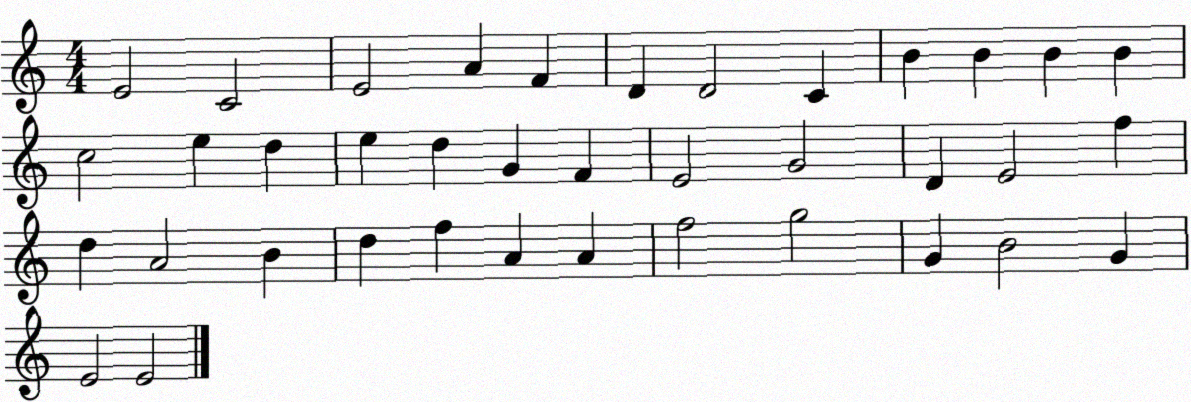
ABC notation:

X:1
T:
M:4/4
L:1/8
K:C
E4 C4 | E4 A2 F2 | D2 D4 C2 | B2 B2 B2 B2 |
c4 e2 d2 | e2 d2 G2 F2 | E4 G4 | D2 E4 f2 |
d2 A4 B2 | d2 f2 A2 A2 | f4 g4 | G2 B4 G2 |
E4 E4 |]